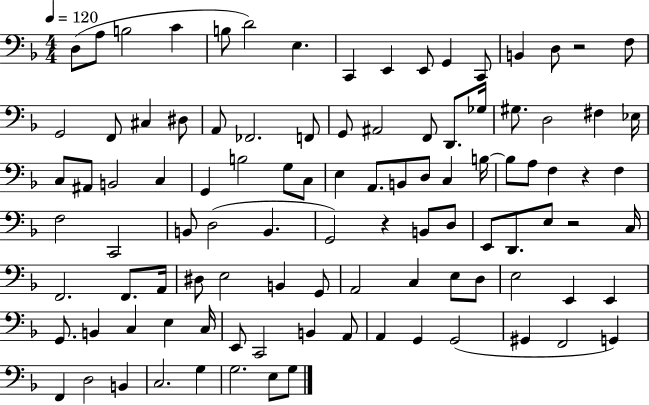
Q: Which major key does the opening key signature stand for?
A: F major